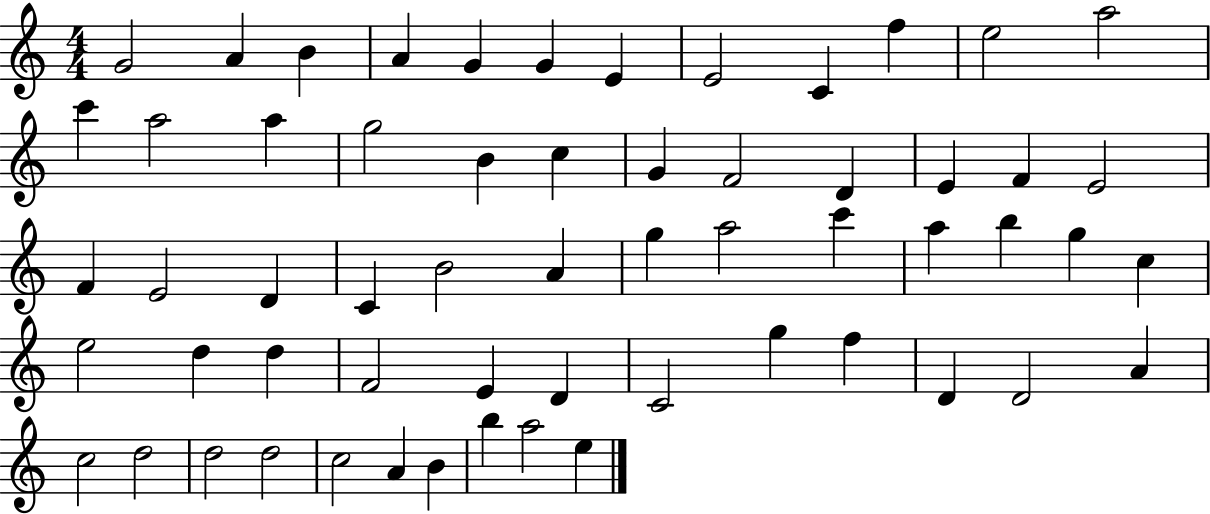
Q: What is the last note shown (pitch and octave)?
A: E5